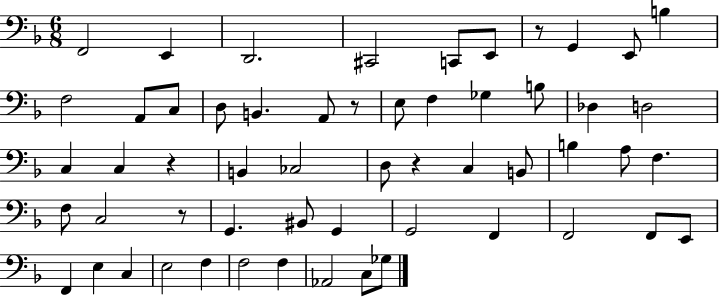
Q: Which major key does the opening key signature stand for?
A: F major